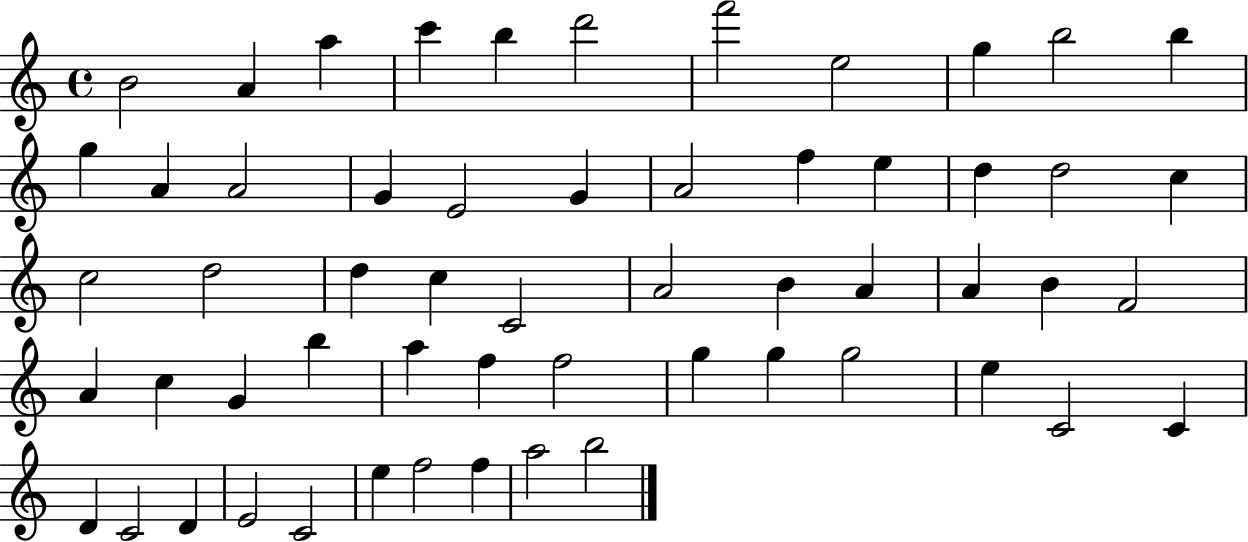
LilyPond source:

{
  \clef treble
  \time 4/4
  \defaultTimeSignature
  \key c \major
  b'2 a'4 a''4 | c'''4 b''4 d'''2 | f'''2 e''2 | g''4 b''2 b''4 | \break g''4 a'4 a'2 | g'4 e'2 g'4 | a'2 f''4 e''4 | d''4 d''2 c''4 | \break c''2 d''2 | d''4 c''4 c'2 | a'2 b'4 a'4 | a'4 b'4 f'2 | \break a'4 c''4 g'4 b''4 | a''4 f''4 f''2 | g''4 g''4 g''2 | e''4 c'2 c'4 | \break d'4 c'2 d'4 | e'2 c'2 | e''4 f''2 f''4 | a''2 b''2 | \break \bar "|."
}